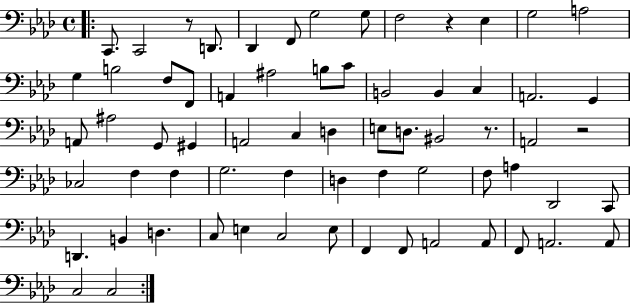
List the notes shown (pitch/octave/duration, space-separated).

C2/e. C2/h R/e D2/e. Db2/q F2/e G3/h G3/e F3/h R/q Eb3/q G3/h A3/h G3/q B3/h F3/e F2/e A2/q A#3/h B3/e C4/e B2/h B2/q C3/q A2/h. G2/q A2/e A#3/h G2/e G#2/q A2/h C3/q D3/q E3/e D3/e. B#2/h R/e. A2/h R/h Cb3/h F3/q F3/q G3/h. F3/q D3/q F3/q G3/h F3/e A3/q Db2/h C2/e D2/q. B2/q D3/q. C3/e E3/q C3/h E3/e F2/q F2/e A2/h A2/e F2/e A2/h. A2/e C3/h C3/h